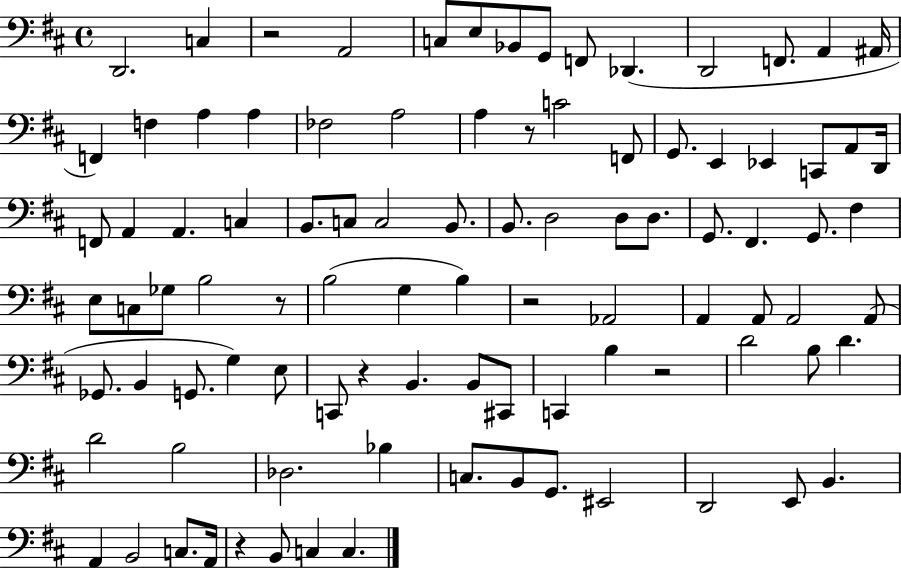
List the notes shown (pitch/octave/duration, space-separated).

D2/h. C3/q R/h A2/h C3/e E3/e Bb2/e G2/e F2/e Db2/q. D2/h F2/e. A2/q A#2/s F2/q F3/q A3/q A3/q Fb3/h A3/h A3/q R/e C4/h F2/e G2/e. E2/q Eb2/q C2/e A2/e D2/s F2/e A2/q A2/q. C3/q B2/e. C3/e C3/h B2/e. B2/e. D3/h D3/e D3/e. G2/e. F#2/q. G2/e. F#3/q E3/e C3/e Gb3/e B3/h R/e B3/h G3/q B3/q R/h Ab2/h A2/q A2/e A2/h A2/e Gb2/e. B2/q G2/e. G3/q E3/e C2/e R/q B2/q. B2/e C#2/e C2/q B3/q R/h D4/h B3/e D4/q. D4/h B3/h Db3/h. Bb3/q C3/e. B2/e G2/e. E#2/h D2/h E2/e B2/q. A2/q B2/h C3/e. A2/s R/q B2/e C3/q C3/q.